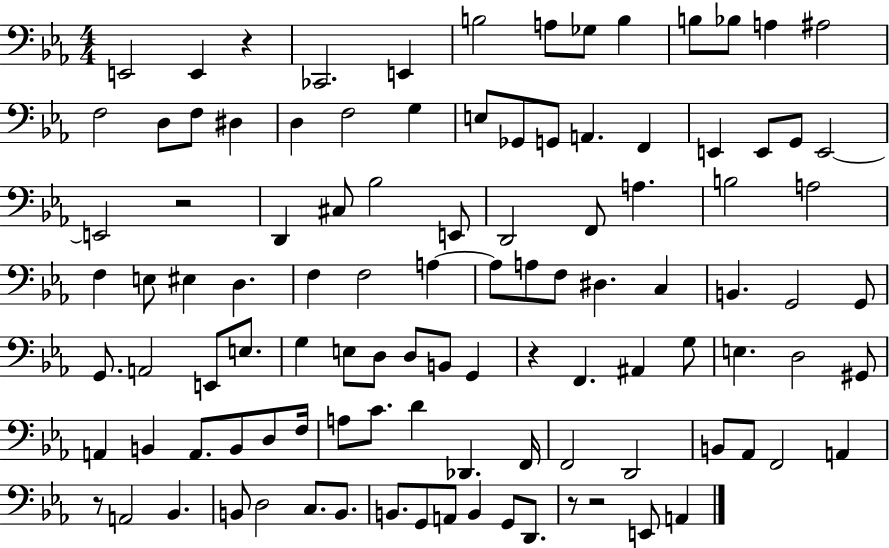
E2/h E2/q R/q Cb2/h. E2/q B3/h A3/e Gb3/e B3/q B3/e Bb3/e A3/q A#3/h F3/h D3/e F3/e D#3/q D3/q F3/h G3/q E3/e Gb2/e G2/e A2/q. F2/q E2/q E2/e G2/e E2/h E2/h R/h D2/q C#3/e Bb3/h E2/e D2/h F2/e A3/q. B3/h A3/h F3/q E3/e E#3/q D3/q. F3/q F3/h A3/q A3/e A3/e F3/e D#3/q. C3/q B2/q. G2/h G2/e G2/e. A2/h E2/e E3/e. G3/q E3/e D3/e D3/e B2/e G2/q R/q F2/q. A#2/q G3/e E3/q. D3/h G#2/e A2/q B2/q A2/e. B2/e D3/e F3/s A3/e C4/e. D4/q Db2/q. F2/s F2/h D2/h B2/e Ab2/e F2/h A2/q R/e A2/h Bb2/q. B2/e D3/h C3/e. B2/e. B2/e. G2/e A2/e B2/q G2/e D2/e. R/e R/h E2/e A2/q